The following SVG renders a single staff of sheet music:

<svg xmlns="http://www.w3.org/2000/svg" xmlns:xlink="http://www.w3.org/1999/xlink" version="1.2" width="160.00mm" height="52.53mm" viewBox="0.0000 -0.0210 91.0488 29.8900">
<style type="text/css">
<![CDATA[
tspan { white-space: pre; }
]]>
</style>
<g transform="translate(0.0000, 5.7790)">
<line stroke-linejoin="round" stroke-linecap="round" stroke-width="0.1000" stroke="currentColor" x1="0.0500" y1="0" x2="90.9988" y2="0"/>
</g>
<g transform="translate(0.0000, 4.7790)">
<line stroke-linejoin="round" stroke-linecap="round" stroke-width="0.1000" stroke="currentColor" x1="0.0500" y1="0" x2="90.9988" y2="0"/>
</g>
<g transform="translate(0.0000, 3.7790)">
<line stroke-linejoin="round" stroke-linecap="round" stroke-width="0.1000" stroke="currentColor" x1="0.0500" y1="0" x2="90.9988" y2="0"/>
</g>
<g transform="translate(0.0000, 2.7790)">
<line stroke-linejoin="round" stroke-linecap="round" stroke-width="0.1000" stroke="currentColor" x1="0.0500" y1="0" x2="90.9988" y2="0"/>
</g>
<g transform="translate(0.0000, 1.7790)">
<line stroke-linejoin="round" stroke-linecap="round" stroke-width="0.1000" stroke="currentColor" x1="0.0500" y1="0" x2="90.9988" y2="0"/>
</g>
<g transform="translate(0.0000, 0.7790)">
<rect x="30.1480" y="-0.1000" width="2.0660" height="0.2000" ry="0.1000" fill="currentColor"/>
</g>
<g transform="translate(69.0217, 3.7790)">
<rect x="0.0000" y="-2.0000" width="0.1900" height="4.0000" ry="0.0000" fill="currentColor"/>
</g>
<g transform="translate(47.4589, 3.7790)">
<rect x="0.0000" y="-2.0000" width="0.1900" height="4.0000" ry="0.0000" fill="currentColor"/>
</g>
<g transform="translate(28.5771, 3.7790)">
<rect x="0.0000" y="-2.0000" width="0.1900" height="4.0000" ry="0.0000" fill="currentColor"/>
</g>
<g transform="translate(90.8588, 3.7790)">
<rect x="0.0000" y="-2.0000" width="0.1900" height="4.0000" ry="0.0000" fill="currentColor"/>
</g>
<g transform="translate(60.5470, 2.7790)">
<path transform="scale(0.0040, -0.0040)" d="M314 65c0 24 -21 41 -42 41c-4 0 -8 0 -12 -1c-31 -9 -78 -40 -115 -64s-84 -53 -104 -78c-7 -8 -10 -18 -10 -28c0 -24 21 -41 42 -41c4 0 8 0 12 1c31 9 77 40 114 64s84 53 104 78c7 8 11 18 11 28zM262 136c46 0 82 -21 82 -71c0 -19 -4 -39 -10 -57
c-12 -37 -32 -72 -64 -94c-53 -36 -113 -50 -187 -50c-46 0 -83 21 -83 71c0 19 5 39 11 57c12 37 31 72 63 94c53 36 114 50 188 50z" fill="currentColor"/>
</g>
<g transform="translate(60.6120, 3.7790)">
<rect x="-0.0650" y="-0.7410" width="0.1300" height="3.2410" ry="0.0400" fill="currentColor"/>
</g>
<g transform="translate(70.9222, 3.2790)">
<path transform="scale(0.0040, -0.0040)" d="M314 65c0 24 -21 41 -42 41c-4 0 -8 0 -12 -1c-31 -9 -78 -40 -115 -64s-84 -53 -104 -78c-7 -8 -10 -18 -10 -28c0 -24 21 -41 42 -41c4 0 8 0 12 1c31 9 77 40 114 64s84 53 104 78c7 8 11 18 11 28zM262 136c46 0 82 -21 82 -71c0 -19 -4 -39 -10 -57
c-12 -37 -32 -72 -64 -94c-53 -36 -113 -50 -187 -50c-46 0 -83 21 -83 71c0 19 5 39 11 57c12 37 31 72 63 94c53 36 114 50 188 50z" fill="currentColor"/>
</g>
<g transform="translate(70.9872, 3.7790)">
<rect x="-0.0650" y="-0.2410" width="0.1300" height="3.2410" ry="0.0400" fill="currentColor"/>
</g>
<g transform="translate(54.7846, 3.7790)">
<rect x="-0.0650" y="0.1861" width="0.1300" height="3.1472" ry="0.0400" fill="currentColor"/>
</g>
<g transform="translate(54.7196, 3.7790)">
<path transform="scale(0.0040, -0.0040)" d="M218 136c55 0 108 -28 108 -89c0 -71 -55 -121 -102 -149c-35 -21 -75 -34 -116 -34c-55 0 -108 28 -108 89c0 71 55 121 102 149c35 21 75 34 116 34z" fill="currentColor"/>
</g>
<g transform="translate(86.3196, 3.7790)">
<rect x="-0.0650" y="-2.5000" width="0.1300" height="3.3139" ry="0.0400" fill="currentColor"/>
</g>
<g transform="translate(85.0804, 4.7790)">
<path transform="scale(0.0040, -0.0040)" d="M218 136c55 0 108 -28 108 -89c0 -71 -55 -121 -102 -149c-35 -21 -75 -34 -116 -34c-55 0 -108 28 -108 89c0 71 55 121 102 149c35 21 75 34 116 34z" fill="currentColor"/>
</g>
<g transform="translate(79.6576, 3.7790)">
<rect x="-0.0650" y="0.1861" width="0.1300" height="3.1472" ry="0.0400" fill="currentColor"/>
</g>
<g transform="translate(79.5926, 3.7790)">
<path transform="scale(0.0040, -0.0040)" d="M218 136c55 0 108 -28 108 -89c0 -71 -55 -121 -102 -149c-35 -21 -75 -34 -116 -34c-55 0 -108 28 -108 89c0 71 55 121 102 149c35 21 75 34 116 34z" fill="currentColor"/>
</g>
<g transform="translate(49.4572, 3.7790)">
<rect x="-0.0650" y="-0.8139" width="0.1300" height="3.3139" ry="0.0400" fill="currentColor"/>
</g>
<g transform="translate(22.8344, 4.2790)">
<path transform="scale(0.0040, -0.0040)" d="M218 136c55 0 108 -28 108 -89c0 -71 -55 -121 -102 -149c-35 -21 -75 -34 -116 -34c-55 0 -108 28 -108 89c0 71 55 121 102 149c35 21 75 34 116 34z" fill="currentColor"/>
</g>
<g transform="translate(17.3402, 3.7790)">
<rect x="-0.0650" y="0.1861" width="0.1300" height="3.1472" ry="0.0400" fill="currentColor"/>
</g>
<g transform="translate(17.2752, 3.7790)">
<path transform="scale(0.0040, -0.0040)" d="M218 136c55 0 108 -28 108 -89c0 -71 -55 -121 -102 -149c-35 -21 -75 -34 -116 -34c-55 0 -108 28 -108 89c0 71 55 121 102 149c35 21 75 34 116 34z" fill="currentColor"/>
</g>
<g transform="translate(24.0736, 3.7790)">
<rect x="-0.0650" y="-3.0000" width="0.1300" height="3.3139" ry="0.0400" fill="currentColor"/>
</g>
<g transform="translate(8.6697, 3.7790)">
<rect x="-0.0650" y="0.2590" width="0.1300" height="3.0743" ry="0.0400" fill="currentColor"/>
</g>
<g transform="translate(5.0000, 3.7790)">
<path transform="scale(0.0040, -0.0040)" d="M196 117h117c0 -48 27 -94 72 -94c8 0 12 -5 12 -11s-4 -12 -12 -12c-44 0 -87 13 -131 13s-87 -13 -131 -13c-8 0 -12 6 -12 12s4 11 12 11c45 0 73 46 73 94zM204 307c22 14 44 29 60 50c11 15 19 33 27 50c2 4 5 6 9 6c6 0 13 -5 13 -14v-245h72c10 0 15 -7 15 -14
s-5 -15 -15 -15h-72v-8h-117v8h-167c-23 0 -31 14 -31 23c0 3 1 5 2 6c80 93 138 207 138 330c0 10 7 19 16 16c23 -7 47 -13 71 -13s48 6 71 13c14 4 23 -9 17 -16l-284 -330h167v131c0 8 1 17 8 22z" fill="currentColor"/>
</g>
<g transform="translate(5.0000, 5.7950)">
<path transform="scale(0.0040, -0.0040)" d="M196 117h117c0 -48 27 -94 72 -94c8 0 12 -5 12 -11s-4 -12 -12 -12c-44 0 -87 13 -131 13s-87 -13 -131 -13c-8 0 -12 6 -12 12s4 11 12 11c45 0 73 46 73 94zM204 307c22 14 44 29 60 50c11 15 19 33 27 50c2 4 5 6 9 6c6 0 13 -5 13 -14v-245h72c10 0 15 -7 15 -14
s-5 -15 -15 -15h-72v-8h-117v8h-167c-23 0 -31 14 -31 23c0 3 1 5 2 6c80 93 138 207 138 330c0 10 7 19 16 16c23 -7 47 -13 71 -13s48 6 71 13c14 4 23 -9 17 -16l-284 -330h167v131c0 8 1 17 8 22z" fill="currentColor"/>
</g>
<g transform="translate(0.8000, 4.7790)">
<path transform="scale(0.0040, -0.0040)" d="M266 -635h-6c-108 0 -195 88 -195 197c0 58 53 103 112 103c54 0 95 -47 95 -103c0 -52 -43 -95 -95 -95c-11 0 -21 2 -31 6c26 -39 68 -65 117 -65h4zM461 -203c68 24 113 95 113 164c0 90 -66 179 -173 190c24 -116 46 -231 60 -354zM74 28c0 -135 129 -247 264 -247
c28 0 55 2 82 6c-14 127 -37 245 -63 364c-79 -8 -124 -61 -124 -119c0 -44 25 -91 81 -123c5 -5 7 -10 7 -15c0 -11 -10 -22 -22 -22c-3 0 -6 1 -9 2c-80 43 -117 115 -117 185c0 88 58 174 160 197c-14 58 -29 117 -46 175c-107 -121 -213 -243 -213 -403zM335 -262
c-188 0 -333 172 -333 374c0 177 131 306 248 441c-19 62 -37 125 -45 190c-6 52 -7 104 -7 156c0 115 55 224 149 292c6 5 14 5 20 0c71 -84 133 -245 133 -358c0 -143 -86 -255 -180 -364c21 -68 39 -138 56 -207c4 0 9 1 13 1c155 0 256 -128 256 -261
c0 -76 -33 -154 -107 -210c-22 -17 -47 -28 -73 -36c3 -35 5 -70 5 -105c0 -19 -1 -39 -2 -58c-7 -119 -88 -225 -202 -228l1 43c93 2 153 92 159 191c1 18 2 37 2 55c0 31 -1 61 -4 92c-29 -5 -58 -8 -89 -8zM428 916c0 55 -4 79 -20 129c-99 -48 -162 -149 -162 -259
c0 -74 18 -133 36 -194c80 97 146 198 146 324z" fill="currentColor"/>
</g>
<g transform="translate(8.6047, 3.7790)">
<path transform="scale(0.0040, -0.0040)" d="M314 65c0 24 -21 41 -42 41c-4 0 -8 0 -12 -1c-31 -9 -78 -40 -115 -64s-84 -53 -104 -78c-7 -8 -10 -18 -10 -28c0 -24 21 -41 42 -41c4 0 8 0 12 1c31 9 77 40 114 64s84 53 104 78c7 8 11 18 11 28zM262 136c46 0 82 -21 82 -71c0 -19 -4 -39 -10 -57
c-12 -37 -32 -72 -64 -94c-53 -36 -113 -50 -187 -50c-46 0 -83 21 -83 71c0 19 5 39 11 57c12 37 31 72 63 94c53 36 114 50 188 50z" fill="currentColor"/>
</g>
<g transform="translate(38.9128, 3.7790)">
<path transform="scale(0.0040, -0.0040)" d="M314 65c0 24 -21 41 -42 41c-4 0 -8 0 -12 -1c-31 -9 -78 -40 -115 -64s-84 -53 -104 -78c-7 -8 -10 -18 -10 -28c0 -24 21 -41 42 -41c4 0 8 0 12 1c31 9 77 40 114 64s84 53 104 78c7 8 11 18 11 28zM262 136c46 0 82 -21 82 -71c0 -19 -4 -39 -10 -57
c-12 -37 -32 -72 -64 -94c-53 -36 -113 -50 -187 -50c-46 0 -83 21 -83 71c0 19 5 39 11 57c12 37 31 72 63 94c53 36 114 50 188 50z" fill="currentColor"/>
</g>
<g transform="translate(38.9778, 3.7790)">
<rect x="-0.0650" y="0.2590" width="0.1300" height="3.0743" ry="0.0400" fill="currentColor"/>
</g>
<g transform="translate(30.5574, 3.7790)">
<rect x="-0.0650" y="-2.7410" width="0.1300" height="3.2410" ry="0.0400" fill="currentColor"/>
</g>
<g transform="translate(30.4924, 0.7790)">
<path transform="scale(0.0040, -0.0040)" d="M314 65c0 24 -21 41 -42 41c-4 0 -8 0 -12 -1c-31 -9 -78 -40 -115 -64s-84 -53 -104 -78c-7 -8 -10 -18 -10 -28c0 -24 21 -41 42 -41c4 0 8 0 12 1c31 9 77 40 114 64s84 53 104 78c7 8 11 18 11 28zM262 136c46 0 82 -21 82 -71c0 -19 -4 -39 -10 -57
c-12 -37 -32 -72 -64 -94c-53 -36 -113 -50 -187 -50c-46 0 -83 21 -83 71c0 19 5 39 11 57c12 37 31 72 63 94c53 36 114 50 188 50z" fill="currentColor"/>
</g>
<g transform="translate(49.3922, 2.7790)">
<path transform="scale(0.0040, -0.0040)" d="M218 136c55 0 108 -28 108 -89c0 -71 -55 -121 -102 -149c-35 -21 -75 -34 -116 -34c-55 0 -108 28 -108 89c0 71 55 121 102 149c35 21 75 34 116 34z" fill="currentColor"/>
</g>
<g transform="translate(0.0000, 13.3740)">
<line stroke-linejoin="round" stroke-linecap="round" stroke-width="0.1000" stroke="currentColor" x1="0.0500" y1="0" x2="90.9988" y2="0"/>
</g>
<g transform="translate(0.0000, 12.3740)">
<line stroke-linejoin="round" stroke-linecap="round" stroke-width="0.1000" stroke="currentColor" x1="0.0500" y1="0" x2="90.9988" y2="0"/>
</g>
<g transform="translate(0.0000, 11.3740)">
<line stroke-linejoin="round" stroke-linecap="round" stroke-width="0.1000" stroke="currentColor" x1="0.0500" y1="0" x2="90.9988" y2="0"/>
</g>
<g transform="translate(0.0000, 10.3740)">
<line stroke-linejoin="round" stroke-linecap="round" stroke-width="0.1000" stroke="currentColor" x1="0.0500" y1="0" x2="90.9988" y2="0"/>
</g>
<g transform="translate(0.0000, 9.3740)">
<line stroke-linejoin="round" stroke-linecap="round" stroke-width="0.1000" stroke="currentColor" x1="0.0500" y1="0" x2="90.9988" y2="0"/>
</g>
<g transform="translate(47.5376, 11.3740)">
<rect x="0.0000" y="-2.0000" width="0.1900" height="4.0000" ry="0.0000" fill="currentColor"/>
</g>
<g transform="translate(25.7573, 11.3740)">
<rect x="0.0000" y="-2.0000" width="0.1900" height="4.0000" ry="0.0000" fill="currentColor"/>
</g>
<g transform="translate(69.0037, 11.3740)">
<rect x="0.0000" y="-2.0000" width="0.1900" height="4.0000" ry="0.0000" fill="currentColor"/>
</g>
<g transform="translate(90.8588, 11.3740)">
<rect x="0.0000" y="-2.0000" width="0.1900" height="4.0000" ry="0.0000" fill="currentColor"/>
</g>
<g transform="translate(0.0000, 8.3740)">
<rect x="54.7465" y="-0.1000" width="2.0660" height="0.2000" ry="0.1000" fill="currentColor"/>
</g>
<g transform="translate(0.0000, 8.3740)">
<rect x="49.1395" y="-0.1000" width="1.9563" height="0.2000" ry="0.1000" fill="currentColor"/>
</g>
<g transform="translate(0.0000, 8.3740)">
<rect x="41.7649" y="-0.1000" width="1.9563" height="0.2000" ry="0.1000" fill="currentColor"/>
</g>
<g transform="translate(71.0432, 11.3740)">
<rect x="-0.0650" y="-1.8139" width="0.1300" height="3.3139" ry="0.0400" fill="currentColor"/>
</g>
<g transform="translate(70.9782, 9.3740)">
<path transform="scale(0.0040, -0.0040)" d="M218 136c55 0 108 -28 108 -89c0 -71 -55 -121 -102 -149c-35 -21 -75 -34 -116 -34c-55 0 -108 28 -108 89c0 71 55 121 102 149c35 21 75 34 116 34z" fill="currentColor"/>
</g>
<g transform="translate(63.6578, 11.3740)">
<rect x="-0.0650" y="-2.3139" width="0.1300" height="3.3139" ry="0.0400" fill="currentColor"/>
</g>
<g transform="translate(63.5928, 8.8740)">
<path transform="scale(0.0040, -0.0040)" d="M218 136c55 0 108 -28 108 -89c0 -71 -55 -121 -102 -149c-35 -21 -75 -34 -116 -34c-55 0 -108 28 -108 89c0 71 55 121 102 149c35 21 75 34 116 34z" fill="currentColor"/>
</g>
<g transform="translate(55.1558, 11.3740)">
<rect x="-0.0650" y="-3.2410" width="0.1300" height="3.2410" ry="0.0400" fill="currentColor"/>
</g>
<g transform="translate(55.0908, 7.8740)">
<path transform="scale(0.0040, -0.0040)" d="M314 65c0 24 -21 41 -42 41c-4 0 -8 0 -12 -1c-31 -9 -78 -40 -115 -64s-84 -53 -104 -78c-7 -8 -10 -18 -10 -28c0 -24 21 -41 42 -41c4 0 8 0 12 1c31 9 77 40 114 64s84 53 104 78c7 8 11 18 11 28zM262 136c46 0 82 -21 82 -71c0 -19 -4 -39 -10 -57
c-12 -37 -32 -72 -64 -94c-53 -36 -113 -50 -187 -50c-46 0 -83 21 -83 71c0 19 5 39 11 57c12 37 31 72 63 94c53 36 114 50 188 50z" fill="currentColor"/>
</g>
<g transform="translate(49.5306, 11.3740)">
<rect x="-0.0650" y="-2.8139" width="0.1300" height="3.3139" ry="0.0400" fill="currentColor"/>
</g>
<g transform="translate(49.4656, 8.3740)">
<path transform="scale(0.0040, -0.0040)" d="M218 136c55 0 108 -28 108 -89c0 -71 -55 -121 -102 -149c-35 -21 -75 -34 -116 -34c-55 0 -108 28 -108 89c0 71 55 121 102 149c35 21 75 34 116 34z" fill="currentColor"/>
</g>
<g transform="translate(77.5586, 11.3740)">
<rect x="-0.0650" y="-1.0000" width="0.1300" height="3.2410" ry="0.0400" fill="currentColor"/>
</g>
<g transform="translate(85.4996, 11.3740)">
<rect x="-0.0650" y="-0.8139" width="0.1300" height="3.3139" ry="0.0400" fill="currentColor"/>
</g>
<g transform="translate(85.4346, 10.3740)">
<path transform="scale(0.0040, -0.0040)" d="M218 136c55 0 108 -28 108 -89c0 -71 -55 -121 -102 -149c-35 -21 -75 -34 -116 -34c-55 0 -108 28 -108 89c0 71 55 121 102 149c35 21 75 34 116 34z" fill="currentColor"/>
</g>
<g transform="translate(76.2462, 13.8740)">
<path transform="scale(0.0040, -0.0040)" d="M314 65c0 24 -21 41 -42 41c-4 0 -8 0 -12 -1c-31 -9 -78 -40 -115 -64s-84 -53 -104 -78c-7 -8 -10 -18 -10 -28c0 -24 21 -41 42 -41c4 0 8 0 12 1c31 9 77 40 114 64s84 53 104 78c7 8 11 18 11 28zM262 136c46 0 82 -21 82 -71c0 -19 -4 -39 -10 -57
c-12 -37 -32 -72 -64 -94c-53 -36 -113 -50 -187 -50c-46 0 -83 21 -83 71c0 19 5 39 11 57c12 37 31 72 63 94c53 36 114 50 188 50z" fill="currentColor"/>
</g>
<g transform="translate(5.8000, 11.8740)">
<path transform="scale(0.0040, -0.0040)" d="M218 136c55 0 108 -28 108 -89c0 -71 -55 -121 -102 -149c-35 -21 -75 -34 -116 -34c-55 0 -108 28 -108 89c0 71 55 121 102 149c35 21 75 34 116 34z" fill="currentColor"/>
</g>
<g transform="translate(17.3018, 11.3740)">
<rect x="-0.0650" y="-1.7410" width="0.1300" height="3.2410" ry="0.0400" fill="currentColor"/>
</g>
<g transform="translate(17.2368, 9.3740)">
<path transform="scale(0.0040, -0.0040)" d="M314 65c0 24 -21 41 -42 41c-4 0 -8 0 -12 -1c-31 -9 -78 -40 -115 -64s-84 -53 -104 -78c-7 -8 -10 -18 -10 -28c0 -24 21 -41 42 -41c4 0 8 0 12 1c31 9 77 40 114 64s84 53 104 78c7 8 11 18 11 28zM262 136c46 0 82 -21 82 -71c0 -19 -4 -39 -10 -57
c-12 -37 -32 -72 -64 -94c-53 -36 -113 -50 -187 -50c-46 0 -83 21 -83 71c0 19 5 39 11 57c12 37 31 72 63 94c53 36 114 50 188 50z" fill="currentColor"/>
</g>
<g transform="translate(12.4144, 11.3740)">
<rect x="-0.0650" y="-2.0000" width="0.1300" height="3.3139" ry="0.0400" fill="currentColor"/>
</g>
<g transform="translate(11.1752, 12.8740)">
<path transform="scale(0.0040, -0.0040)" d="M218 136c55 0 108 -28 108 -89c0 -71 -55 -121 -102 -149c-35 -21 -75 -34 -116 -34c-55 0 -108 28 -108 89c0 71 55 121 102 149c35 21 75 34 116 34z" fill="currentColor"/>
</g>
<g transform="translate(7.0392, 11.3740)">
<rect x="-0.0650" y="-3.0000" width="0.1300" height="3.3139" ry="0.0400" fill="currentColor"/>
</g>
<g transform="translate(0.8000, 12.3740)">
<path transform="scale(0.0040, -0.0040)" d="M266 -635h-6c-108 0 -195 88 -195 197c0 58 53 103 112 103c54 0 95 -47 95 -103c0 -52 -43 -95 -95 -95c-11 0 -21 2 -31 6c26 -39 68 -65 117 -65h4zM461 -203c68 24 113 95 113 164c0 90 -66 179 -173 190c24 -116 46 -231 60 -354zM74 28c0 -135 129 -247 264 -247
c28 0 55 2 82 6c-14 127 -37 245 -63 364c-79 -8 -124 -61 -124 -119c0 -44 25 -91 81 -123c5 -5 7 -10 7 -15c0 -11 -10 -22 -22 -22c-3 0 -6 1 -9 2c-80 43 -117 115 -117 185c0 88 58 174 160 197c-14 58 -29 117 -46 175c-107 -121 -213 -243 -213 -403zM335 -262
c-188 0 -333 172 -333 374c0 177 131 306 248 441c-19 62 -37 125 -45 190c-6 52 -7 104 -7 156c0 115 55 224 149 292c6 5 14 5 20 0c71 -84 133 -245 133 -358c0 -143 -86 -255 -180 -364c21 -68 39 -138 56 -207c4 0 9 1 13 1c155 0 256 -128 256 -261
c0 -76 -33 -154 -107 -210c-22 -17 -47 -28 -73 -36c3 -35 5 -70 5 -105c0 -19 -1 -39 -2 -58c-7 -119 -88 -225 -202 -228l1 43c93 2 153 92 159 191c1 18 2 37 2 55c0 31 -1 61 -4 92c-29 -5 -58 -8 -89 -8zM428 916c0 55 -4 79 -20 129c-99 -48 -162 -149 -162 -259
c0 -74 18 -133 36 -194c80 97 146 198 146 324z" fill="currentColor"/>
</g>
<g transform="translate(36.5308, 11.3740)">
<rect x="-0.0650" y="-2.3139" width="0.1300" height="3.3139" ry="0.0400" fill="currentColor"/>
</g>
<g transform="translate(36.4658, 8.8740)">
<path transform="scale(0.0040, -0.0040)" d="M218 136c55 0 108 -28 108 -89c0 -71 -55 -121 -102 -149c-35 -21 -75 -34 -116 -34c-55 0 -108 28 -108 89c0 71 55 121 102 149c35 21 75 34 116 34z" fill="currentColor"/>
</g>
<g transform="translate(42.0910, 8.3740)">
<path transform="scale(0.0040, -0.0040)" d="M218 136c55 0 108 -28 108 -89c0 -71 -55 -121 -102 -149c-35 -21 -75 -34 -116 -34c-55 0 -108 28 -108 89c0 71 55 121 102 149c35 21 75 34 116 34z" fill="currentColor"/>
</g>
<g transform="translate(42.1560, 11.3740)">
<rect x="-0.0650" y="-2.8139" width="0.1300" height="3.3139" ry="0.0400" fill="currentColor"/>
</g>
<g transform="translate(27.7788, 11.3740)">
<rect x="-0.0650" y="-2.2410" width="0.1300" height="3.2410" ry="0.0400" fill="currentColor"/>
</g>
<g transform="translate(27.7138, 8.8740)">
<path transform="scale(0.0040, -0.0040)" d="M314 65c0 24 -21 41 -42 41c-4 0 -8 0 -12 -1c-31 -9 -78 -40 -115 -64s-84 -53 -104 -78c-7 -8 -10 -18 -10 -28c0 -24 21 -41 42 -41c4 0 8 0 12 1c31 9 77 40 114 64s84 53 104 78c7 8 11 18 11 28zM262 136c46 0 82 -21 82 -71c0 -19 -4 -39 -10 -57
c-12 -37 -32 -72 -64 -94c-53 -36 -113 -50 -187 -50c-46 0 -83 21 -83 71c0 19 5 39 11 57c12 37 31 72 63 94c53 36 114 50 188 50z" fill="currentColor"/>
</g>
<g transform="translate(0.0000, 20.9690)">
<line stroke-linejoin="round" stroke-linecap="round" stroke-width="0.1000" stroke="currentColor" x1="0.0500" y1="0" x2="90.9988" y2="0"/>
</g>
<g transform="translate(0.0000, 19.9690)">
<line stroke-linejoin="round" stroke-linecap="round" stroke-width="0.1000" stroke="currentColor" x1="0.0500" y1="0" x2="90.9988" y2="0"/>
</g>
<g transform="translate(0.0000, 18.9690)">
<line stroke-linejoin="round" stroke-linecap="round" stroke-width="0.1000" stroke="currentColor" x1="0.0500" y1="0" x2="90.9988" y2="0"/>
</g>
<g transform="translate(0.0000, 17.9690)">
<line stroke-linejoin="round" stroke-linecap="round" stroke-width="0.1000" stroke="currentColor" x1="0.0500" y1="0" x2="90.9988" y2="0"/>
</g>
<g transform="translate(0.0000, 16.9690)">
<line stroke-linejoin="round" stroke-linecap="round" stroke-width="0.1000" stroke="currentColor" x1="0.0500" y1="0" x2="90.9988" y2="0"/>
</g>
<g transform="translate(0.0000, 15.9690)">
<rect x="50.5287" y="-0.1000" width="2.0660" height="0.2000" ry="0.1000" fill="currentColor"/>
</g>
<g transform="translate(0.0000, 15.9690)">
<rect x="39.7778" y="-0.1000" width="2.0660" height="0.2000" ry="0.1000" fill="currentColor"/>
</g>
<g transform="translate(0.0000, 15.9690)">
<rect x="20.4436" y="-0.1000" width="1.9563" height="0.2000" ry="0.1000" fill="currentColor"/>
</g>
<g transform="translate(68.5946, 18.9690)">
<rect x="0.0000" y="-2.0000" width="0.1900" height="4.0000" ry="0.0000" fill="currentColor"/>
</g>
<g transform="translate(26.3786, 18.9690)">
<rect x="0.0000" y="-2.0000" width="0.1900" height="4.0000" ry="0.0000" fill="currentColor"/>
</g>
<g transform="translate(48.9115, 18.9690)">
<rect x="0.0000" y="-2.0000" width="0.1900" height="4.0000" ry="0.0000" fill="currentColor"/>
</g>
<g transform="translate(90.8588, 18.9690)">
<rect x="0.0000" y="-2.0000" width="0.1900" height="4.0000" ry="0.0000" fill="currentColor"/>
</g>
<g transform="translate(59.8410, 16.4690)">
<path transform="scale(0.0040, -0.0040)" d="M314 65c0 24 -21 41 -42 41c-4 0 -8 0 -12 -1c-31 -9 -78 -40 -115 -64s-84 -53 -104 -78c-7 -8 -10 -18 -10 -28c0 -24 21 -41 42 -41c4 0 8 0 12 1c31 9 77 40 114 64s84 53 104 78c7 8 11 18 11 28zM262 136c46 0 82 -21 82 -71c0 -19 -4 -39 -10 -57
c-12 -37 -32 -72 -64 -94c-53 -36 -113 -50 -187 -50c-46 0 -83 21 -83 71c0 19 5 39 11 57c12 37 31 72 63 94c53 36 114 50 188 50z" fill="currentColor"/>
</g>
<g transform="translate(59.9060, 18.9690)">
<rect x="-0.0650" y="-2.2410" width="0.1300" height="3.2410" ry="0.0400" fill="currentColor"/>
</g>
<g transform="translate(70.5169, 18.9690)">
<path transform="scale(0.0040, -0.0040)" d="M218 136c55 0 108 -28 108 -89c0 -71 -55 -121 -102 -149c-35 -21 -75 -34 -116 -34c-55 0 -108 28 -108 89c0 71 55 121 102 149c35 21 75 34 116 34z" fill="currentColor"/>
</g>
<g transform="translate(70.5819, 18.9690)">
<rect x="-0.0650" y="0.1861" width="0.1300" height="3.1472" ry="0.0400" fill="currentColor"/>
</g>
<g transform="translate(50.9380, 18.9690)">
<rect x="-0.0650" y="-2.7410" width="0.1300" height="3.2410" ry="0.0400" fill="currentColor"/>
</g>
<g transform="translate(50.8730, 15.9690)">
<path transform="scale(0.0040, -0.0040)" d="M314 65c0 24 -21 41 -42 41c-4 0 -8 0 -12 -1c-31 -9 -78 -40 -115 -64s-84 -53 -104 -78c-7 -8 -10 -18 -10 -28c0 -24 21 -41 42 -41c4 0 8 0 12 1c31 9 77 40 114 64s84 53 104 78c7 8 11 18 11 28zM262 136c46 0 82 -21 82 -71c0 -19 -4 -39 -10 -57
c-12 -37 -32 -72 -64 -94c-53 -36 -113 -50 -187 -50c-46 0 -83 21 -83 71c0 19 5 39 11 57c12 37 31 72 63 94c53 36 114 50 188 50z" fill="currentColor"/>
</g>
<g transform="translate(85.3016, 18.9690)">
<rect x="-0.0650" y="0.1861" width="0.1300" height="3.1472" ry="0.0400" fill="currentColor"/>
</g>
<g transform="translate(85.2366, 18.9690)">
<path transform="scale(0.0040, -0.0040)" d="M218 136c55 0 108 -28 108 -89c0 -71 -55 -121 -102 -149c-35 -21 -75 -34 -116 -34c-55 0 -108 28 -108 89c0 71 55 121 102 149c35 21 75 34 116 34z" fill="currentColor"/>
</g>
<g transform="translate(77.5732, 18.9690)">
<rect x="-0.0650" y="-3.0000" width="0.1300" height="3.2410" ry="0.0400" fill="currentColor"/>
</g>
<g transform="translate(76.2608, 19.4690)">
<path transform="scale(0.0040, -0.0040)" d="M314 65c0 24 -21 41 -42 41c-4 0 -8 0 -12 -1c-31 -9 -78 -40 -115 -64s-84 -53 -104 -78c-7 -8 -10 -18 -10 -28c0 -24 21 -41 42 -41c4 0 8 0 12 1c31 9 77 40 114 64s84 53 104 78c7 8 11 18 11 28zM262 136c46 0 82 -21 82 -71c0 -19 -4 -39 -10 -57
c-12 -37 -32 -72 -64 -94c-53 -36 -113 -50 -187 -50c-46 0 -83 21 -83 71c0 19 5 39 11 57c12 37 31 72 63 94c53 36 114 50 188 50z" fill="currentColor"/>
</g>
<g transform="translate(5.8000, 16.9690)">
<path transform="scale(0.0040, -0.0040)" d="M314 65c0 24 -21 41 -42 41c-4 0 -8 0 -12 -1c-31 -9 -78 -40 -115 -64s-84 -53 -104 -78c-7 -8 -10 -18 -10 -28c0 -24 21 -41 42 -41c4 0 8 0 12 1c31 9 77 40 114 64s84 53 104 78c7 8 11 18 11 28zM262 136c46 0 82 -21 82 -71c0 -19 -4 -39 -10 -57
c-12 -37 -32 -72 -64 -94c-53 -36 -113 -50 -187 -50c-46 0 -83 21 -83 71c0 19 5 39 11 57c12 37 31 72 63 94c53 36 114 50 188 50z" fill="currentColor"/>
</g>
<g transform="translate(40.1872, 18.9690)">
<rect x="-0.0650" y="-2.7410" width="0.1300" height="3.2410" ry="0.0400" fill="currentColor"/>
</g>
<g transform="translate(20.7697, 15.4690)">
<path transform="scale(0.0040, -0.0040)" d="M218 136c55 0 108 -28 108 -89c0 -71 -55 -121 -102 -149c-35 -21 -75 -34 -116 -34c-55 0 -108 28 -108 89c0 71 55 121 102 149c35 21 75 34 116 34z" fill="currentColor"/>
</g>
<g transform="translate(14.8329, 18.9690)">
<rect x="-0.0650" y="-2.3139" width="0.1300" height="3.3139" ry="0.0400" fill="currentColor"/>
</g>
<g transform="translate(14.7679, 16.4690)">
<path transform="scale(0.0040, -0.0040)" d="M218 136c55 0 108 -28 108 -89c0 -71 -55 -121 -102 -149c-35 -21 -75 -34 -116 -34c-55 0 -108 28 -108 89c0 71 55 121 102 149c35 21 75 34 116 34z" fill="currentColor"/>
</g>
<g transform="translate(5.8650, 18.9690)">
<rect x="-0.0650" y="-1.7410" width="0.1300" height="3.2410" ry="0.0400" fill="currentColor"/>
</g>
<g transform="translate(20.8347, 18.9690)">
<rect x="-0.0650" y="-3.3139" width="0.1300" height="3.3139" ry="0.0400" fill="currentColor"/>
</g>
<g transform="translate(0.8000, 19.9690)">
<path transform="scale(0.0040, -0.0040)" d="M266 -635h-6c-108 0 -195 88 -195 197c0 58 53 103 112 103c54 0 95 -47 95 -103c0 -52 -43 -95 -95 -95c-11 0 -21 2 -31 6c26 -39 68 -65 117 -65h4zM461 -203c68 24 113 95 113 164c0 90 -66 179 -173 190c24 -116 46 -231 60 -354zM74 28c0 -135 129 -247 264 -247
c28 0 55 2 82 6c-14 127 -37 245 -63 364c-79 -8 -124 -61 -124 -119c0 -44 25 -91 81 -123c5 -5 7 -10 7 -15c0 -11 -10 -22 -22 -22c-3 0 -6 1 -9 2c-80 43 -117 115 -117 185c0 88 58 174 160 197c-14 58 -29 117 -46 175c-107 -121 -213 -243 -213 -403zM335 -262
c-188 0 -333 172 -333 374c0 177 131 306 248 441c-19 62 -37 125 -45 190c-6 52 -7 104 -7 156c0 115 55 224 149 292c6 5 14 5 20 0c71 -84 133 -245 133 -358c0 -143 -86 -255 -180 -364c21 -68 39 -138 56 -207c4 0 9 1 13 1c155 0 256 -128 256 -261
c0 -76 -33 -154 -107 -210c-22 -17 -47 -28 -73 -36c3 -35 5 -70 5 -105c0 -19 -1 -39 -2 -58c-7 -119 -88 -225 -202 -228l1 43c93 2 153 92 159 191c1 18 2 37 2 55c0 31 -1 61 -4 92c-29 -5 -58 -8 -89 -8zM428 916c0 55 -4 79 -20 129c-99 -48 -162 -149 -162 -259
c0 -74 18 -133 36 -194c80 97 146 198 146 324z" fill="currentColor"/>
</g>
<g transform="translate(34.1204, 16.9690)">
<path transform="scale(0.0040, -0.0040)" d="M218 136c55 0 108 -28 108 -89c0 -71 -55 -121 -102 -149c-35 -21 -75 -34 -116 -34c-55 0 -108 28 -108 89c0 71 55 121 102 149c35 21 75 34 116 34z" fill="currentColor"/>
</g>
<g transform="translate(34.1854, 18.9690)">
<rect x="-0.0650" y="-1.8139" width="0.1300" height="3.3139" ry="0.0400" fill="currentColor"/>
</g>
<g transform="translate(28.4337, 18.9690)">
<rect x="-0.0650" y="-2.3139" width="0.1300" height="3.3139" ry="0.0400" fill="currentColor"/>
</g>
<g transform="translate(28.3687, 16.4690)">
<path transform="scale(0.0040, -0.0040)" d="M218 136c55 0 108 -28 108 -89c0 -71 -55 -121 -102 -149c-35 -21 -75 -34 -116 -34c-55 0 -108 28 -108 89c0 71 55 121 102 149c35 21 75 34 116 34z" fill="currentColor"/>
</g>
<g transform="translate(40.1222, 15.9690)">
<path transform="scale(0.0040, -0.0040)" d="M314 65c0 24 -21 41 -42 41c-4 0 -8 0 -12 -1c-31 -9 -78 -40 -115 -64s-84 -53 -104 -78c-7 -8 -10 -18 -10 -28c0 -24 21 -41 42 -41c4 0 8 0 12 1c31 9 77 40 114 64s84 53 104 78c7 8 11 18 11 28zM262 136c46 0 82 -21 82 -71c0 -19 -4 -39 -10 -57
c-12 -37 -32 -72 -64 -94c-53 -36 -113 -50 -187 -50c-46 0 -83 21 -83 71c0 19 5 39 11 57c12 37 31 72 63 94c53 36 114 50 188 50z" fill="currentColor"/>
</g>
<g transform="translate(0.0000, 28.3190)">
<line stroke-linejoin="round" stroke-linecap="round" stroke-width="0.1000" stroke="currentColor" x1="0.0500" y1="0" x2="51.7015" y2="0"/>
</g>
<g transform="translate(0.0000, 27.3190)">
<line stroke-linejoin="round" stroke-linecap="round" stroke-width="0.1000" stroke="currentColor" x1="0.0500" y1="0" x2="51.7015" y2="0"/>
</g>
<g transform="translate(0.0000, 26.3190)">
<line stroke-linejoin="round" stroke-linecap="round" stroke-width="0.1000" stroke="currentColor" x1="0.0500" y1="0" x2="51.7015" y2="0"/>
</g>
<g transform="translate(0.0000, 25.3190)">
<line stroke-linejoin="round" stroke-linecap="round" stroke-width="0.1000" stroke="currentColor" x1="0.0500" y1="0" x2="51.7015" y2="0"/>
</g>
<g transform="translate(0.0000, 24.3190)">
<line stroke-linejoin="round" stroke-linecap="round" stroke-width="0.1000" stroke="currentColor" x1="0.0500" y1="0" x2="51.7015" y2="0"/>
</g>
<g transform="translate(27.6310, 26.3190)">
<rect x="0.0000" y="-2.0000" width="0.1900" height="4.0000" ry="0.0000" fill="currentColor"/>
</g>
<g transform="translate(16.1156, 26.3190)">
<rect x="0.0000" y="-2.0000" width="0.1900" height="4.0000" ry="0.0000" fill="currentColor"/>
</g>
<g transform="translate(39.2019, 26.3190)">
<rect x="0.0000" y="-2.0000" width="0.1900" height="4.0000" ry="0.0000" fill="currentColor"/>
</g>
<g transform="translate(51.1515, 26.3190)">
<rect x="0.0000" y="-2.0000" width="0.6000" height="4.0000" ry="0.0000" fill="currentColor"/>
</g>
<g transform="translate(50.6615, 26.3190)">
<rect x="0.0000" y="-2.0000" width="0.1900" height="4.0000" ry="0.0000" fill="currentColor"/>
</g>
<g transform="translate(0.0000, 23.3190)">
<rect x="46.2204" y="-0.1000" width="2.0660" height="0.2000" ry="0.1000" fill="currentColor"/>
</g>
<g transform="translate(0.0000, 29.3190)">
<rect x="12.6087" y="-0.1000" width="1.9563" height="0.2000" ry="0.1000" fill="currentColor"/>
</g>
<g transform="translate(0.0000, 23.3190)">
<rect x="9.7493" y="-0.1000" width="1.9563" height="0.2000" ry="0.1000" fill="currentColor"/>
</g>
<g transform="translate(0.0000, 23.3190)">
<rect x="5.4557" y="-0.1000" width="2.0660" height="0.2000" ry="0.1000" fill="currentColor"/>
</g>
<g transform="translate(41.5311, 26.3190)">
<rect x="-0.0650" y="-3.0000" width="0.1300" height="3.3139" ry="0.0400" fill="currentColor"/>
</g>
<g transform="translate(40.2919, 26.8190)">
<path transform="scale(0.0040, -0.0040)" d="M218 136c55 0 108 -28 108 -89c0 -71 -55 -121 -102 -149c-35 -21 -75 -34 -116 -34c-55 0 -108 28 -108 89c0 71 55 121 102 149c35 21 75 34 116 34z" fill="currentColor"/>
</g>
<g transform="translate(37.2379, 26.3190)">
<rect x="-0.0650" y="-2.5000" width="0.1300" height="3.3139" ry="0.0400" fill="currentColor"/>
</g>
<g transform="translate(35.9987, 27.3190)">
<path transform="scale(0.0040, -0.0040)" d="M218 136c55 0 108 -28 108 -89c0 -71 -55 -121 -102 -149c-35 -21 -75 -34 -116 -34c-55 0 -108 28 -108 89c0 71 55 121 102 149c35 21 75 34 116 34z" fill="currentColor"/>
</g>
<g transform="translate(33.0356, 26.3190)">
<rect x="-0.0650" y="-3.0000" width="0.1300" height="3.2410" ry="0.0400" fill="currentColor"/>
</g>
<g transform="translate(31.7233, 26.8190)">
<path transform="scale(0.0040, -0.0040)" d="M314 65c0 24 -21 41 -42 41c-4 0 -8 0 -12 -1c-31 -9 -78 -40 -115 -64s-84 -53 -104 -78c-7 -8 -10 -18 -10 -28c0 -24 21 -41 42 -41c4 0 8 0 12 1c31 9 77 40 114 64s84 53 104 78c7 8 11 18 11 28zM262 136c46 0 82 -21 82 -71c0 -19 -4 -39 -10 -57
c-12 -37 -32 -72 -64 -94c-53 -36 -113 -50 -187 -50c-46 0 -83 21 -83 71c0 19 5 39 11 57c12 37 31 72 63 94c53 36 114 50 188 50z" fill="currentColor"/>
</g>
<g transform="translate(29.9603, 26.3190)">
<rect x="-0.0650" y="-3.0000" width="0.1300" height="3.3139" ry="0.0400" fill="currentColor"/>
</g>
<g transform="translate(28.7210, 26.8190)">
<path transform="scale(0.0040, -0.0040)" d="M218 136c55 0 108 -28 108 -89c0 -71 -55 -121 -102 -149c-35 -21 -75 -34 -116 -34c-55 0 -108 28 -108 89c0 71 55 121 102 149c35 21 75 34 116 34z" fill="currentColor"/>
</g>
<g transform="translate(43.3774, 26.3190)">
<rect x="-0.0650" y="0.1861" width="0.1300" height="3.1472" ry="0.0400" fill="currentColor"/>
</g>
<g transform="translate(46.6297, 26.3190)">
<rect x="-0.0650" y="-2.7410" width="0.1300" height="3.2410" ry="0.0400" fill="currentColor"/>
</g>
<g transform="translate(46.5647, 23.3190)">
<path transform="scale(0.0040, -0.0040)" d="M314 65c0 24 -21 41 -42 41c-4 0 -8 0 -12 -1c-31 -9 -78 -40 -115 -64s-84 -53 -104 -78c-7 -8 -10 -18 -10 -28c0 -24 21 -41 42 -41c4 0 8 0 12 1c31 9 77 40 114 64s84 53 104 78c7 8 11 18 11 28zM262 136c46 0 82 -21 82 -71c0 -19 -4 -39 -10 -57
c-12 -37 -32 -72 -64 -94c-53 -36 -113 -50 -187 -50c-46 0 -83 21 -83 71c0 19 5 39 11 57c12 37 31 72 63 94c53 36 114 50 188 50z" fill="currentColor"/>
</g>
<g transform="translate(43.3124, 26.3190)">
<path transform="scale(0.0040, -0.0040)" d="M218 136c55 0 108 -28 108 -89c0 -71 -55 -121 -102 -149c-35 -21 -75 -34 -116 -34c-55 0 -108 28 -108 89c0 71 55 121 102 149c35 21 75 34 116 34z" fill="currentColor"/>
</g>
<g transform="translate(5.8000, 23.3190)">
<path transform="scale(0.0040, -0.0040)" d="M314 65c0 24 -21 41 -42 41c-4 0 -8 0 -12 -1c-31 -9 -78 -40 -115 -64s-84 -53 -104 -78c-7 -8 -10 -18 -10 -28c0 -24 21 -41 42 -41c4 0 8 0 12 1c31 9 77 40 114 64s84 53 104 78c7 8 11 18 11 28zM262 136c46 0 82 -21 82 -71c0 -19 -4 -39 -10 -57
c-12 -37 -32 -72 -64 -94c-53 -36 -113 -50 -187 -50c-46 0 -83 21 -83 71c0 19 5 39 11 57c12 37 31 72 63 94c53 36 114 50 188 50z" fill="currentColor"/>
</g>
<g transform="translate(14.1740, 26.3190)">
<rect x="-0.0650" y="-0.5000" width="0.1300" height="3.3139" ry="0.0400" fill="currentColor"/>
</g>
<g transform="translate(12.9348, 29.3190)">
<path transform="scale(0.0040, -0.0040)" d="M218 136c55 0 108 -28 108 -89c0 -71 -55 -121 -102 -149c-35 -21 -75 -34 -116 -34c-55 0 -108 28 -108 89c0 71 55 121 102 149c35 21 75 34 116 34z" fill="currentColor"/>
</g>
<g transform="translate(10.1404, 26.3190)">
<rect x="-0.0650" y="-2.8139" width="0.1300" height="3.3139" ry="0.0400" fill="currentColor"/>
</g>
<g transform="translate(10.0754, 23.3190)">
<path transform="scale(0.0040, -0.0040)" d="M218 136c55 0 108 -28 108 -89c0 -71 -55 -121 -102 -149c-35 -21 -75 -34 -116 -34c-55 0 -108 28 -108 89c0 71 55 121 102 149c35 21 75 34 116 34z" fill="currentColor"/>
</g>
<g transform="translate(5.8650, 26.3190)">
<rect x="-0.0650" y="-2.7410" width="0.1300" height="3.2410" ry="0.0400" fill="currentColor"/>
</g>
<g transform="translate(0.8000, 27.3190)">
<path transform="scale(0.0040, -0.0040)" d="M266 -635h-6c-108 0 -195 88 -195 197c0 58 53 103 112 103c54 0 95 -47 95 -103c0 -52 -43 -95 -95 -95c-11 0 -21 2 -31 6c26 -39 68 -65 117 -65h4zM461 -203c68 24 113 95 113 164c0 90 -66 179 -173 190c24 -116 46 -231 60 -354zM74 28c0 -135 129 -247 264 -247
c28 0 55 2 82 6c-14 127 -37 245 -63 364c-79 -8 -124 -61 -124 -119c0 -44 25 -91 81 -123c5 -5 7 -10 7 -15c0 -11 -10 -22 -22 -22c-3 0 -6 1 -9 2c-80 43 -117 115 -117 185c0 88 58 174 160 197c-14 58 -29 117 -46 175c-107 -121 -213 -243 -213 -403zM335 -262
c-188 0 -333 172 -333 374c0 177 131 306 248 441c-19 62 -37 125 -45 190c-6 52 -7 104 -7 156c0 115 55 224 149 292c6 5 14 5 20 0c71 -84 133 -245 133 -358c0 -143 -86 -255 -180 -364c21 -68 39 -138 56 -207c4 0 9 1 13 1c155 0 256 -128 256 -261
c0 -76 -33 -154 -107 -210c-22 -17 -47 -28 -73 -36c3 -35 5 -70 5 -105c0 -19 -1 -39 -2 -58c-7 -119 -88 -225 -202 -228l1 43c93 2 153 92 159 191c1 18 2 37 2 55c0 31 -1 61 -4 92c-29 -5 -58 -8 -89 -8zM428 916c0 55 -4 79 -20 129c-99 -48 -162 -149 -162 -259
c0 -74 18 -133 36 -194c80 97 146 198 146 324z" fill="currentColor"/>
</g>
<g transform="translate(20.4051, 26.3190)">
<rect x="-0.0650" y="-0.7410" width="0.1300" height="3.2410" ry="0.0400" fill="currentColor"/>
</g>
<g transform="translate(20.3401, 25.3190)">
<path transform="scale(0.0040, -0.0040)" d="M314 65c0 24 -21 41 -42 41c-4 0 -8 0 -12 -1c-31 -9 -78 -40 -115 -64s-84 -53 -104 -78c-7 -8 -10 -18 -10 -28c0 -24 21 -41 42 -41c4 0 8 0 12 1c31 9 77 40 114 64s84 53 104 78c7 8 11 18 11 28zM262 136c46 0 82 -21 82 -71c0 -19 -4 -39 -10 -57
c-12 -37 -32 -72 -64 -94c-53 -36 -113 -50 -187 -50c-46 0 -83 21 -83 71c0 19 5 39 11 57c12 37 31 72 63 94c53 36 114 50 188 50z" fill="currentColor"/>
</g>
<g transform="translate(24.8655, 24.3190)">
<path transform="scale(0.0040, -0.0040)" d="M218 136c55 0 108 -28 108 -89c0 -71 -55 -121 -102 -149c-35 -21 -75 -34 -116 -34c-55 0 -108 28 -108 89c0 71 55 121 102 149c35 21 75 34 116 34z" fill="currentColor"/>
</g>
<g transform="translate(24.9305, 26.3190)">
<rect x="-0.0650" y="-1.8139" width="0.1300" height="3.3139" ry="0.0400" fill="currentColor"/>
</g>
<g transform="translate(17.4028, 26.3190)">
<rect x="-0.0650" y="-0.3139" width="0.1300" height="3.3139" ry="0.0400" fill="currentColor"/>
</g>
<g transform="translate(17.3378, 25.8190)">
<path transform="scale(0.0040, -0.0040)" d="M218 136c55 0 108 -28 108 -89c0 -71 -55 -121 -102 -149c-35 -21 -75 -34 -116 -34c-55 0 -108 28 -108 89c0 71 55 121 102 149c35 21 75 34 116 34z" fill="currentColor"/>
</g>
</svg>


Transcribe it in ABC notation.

X:1
T:
M:4/4
L:1/8
K:C
B4 B2 A2 | a4 B4 | d2 B2 d4 | c4 B2 G2 |
A2 F2 f4 | g4 g2 a2 | a2 b4 g2 | f2 D4 d2 |
f4 g2 b2 | g2 f2 a4 | a4 g4 | B2 A4 B2 |
a4 a2 C2 | c2 d4 f2 | A2 A4 G2 | A2 B2 a4 |]